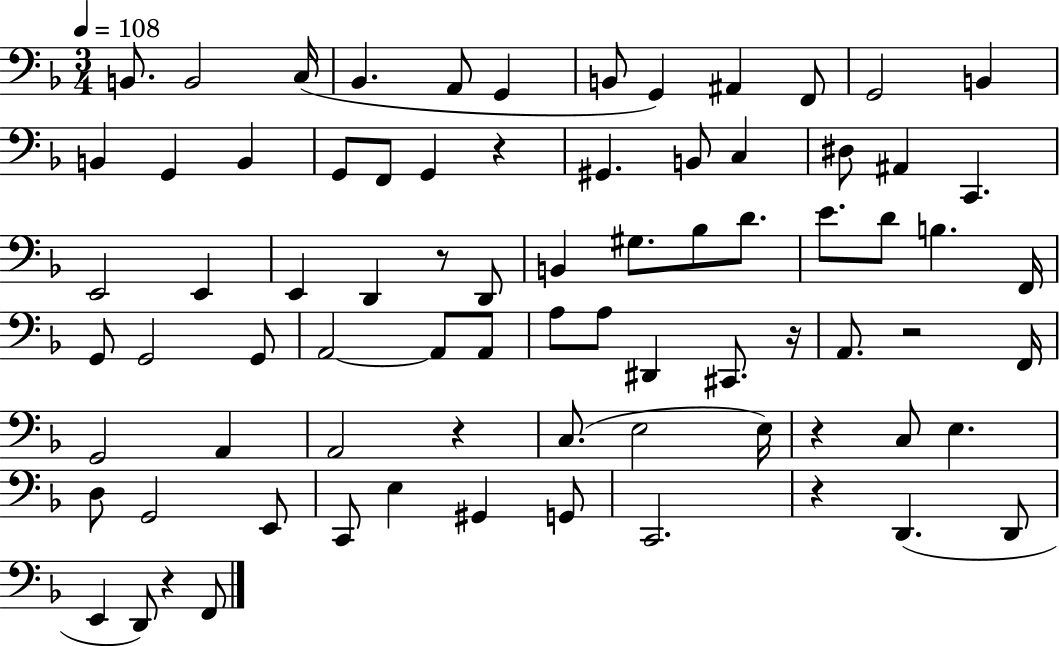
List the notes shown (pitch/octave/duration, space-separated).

B2/e. B2/h C3/s Bb2/q. A2/e G2/q B2/e G2/q A#2/q F2/e G2/h B2/q B2/q G2/q B2/q G2/e F2/e G2/q R/q G#2/q. B2/e C3/q D#3/e A#2/q C2/q. E2/h E2/q E2/q D2/q R/e D2/e B2/q G#3/e. Bb3/e D4/e. E4/e. D4/e B3/q. F2/s G2/e G2/h G2/e A2/h A2/e A2/e A3/e A3/e D#2/q C#2/e. R/s A2/e. R/h F2/s G2/h A2/q A2/h R/q C3/e. E3/h E3/s R/q C3/e E3/q. D3/e G2/h E2/e C2/e E3/q G#2/q G2/e C2/h. R/q D2/q. D2/e E2/q D2/e R/q F2/e